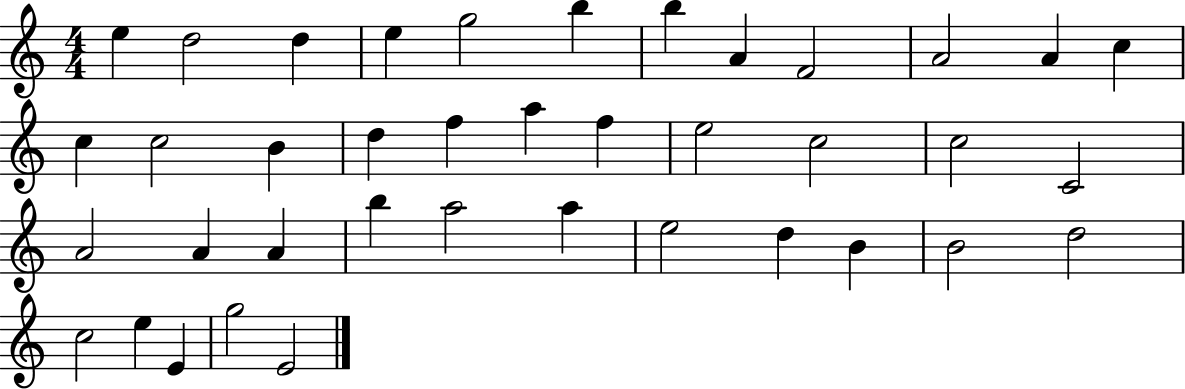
E5/q D5/h D5/q E5/q G5/h B5/q B5/q A4/q F4/h A4/h A4/q C5/q C5/q C5/h B4/q D5/q F5/q A5/q F5/q E5/h C5/h C5/h C4/h A4/h A4/q A4/q B5/q A5/h A5/q E5/h D5/q B4/q B4/h D5/h C5/h E5/q E4/q G5/h E4/h